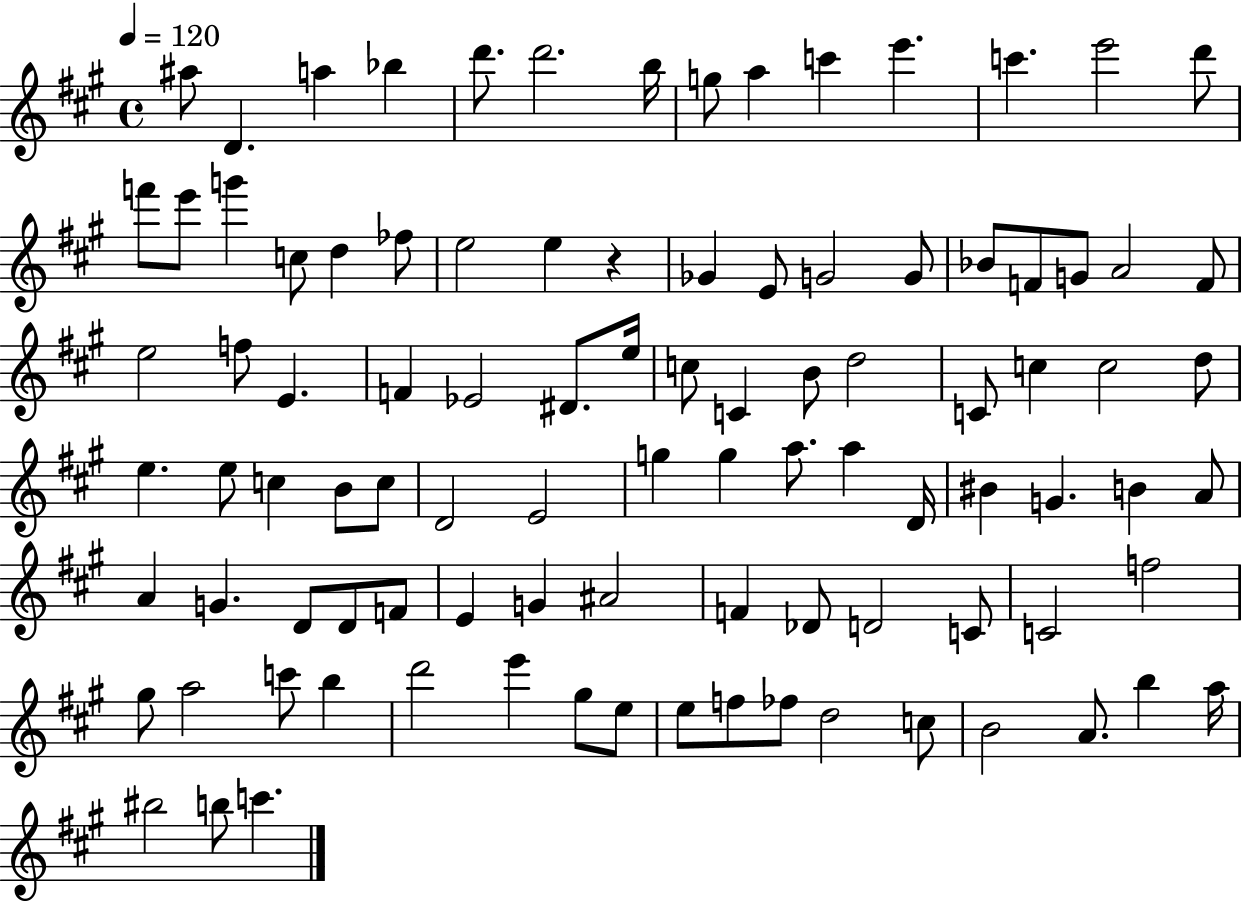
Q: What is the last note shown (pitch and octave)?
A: C6